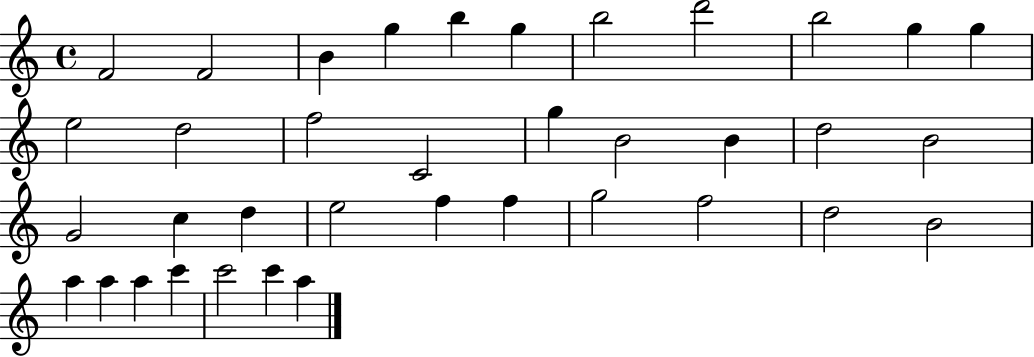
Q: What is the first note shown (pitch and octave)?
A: F4